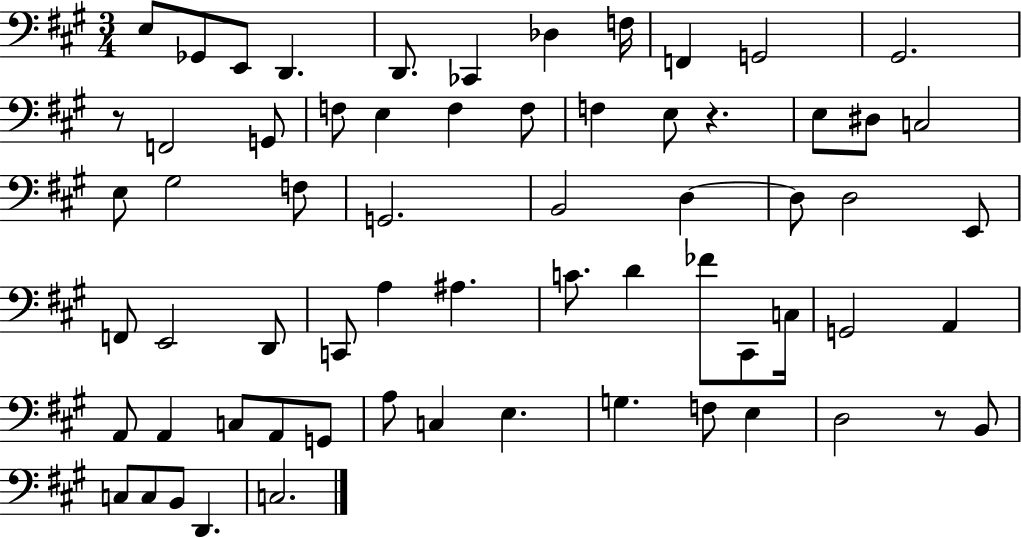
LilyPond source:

{
  \clef bass
  \numericTimeSignature
  \time 3/4
  \key a \major
  e8 ges,8 e,8 d,4. | d,8. ces,4 des4 f16 | f,4 g,2 | gis,2. | \break r8 f,2 g,8 | f8 e4 f4 f8 | f4 e8 r4. | e8 dis8 c2 | \break e8 gis2 f8 | g,2. | b,2 d4~ | d8 d2 e,8 | \break f,8 e,2 d,8 | c,8 a4 ais4. | c'8. d'4 fes'8 cis,8 c16 | g,2 a,4 | \break a,8 a,4 c8 a,8 g,8 | a8 c4 e4. | g4. f8 e4 | d2 r8 b,8 | \break c8 c8 b,8 d,4. | c2. | \bar "|."
}